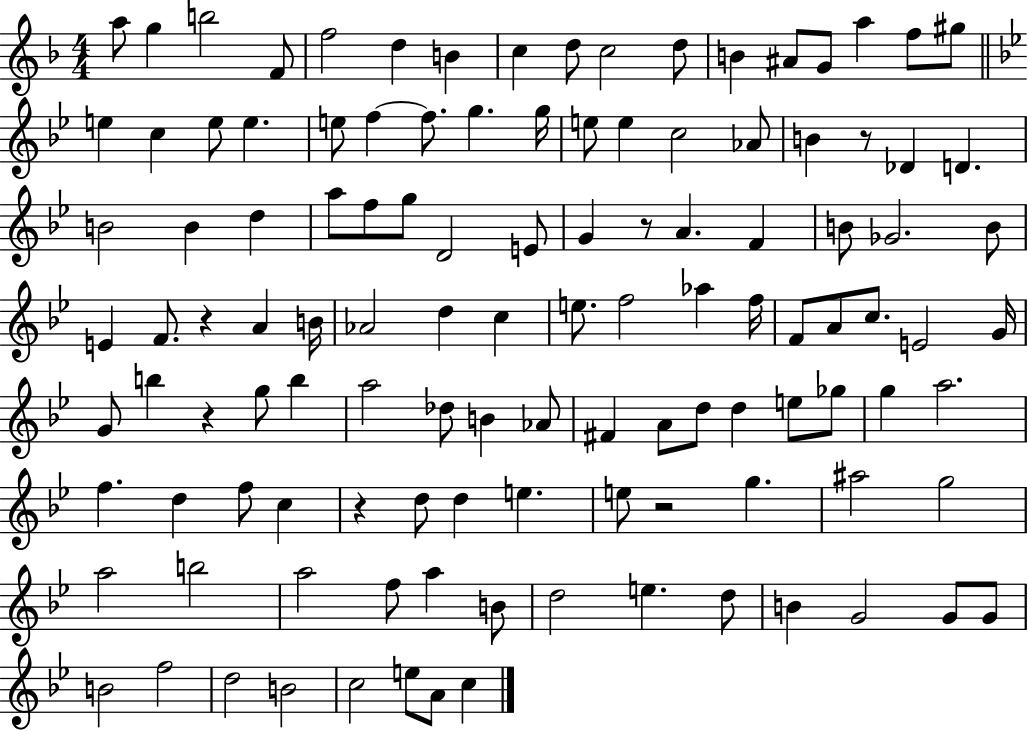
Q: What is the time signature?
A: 4/4